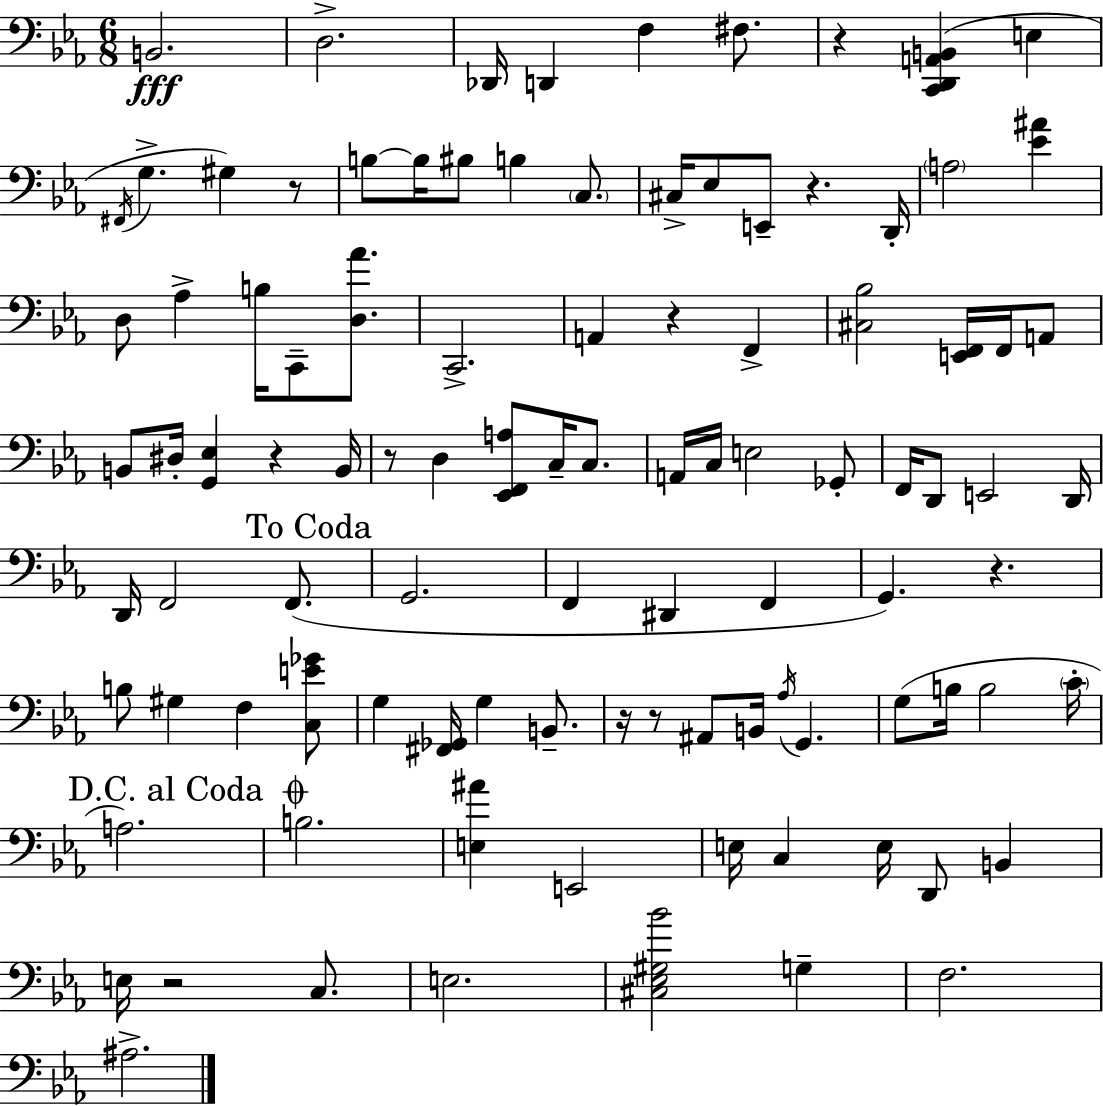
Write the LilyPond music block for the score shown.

{
  \clef bass
  \numericTimeSignature
  \time 6/8
  \key ees \major
  b,2.\fff | d2.-> | des,16 d,4 f4 fis8. | r4 <c, d, a, b,>4( e4 | \break \acciaccatura { fis,16 } g4.-> gis4) r8 | b8~ b16 bis8 b4 \parenthesize c8. | cis16-> ees8 e,8-- r4. d,16-. | \parenthesize a2 <ees' ais'>4 | \break d8 aes4-> b16 c,8-- <d aes'>8. | c,2.-> | a,4 r4 f,4-> | <cis bes>2 <e, f,>16 f,16 a,8 | \break b,8 dis16-. <g, ees>4 r4 b,16 | r8 d4 <ees, f, a>8 c16-- c8. | a,16 c16 e2 ges,8-. | f,16 d,8 e,2 d,16 | \break d,16 f,2 f,8.( | \once \override Score.RehearsalMark.break-visibility = #begin-of-line-invisible \once \override Score.RehearsalMark.self-alignment-X = #RIGHT \mark "To Coda" g,2. | f,4 dis,4 f,4 | g,4.) r4. | \break b8 gis4 f4 <c e' ges'>8 | g4 <fis, ges,>16 g4 b,8.-- | r16 r8 ais,8 b,16 \acciaccatura { aes16 } g,4. | g8( b16 b2 \parenthesize c'16-. | \break a2.) | \once \override Score.RehearsalMark.break-visibility = #begin-of-line-invisible \once \override Score.RehearsalMark.self-alignment-X = #RIGHT \mark "D.C. al Coda" <>^\markup { \musicglyph "scripts.coda" } b2. | <e ais'>4 e,2 | e16 c4 e16 d,8 b,4 | \break e16 r2 c8. | e2. | <cis ees gis bes'>2 g4-- | f2. | \break ais2.-> | \bar "|."
}